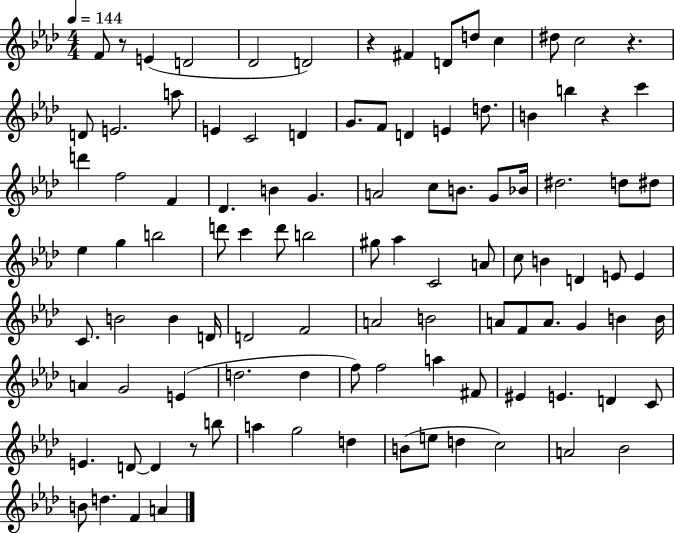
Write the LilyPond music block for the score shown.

{
  \clef treble
  \numericTimeSignature
  \time 4/4
  \key aes \major
  \tempo 4 = 144
  f'8 r8 e'4( d'2 | des'2 d'2) | r4 fis'4 d'8 d''8 c''4 | dis''8 c''2 r4. | \break d'8 e'2. a''8 | e'4 c'2 d'4 | g'8. f'8 d'4 e'4 d''8. | b'4 b''4 r4 c'''4 | \break d'''4 f''2 f'4 | des'4. b'4 g'4. | a'2 c''8 b'8. g'8 bes'16 | dis''2. d''8 dis''8 | \break ees''4 g''4 b''2 | d'''8 c'''4 d'''8 b''2 | gis''8 aes''4 c'2 a'8 | c''8 b'4 d'4 e'8 e'4 | \break c'8. b'2 b'4 d'16 | d'2 f'2 | a'2 b'2 | a'8 f'8 a'8. g'4 b'4 b'16 | \break a'4 g'2 e'4( | d''2. d''4 | f''8) f''2 a''4 fis'8 | eis'4 e'4. d'4 c'8 | \break e'4. d'8~ d'4 r8 b''8 | a''4 g''2 d''4 | b'8( e''8 d''4 c''2) | a'2 bes'2 | \break b'8 d''4. f'4 a'4 | \bar "|."
}